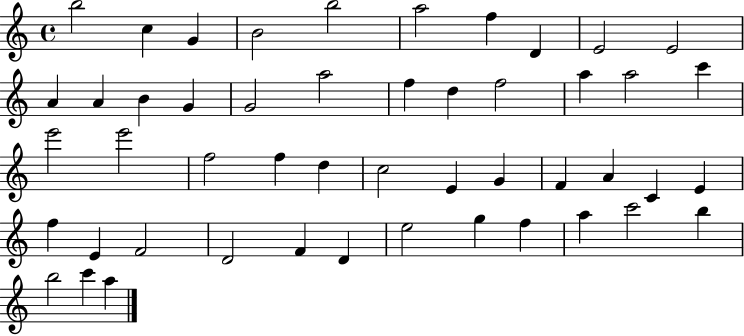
B5/h C5/q G4/q B4/h B5/h A5/h F5/q D4/q E4/h E4/h A4/q A4/q B4/q G4/q G4/h A5/h F5/q D5/q F5/h A5/q A5/h C6/q E6/h E6/h F5/h F5/q D5/q C5/h E4/q G4/q F4/q A4/q C4/q E4/q F5/q E4/q F4/h D4/h F4/q D4/q E5/h G5/q F5/q A5/q C6/h B5/q B5/h C6/q A5/q